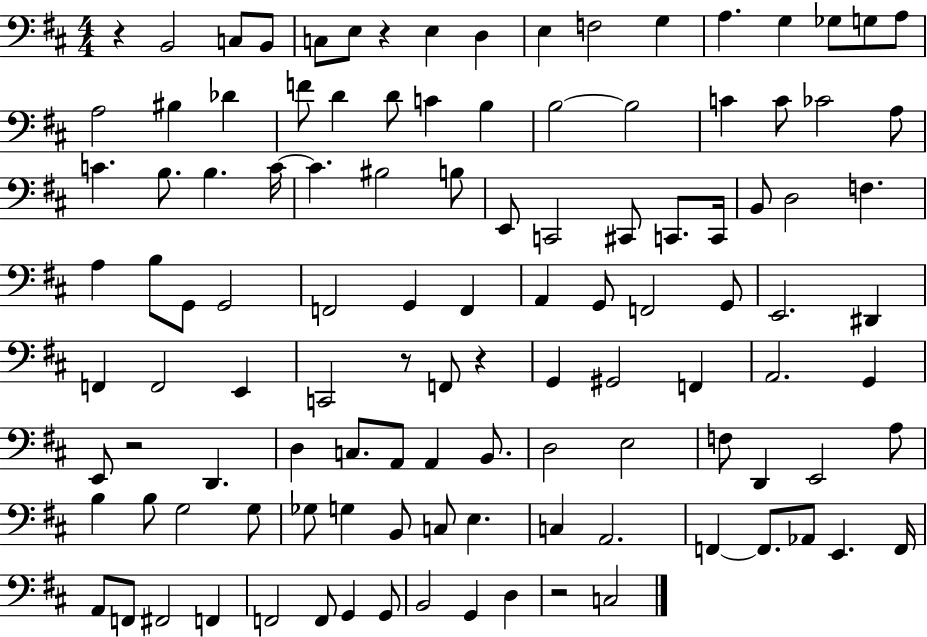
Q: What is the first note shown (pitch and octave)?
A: B2